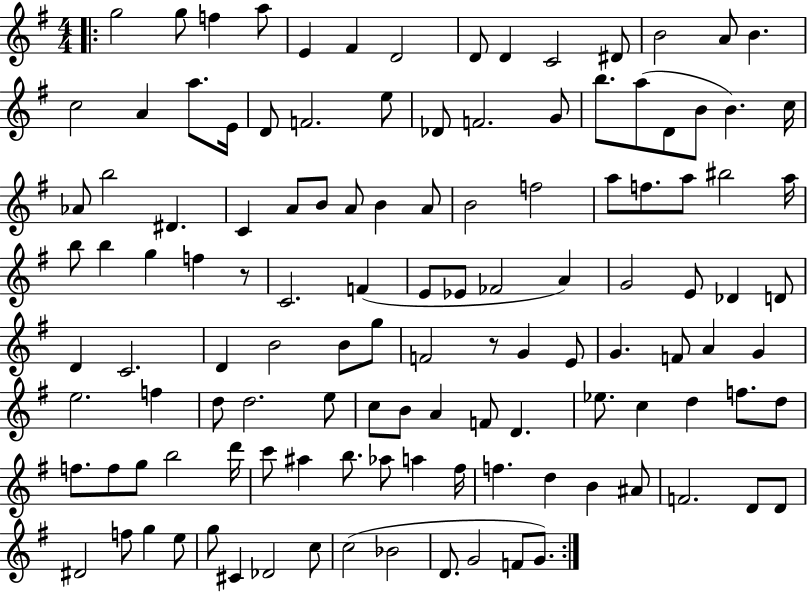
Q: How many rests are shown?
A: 2